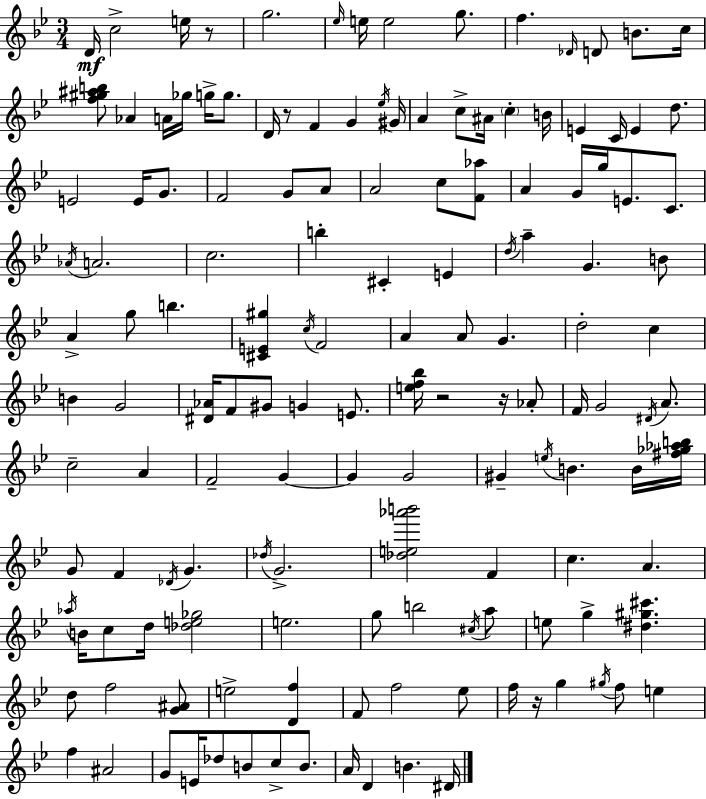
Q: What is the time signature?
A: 3/4